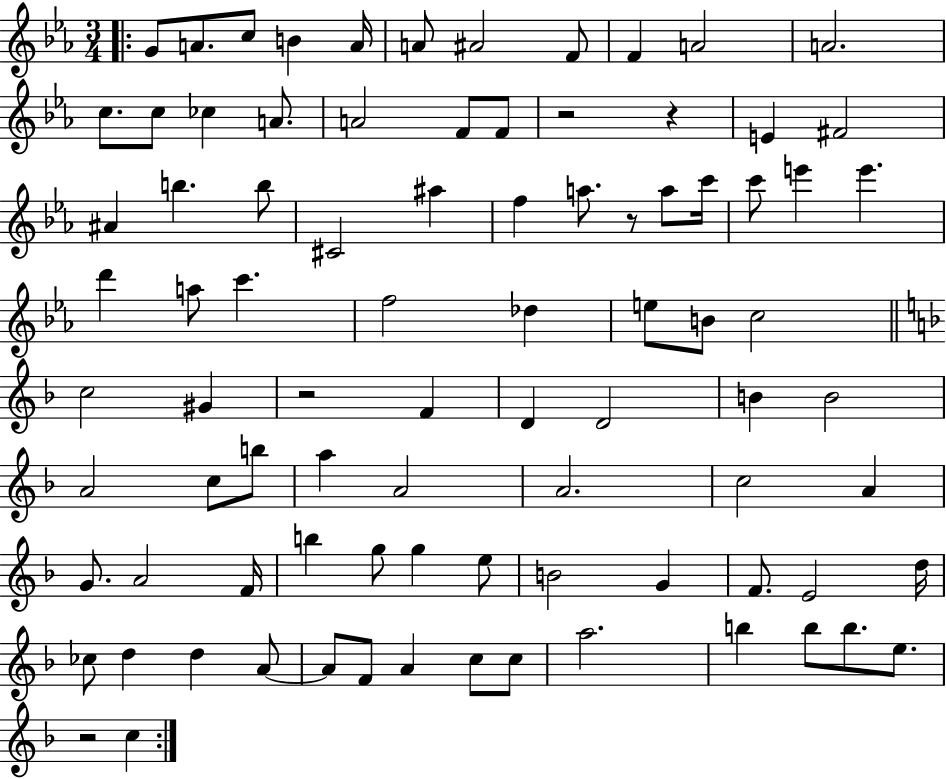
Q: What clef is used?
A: treble